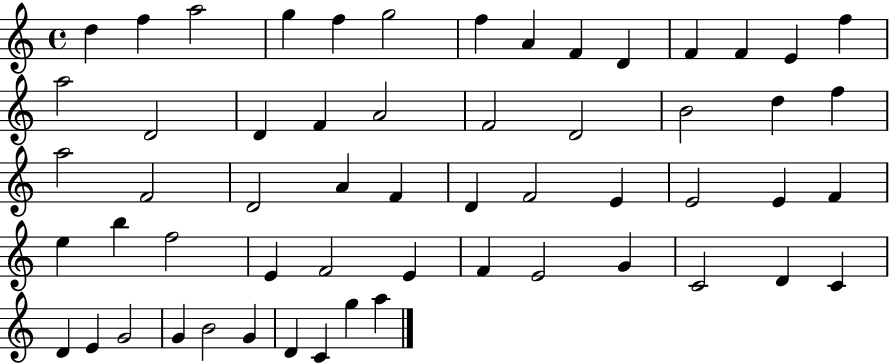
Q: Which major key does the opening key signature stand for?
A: C major